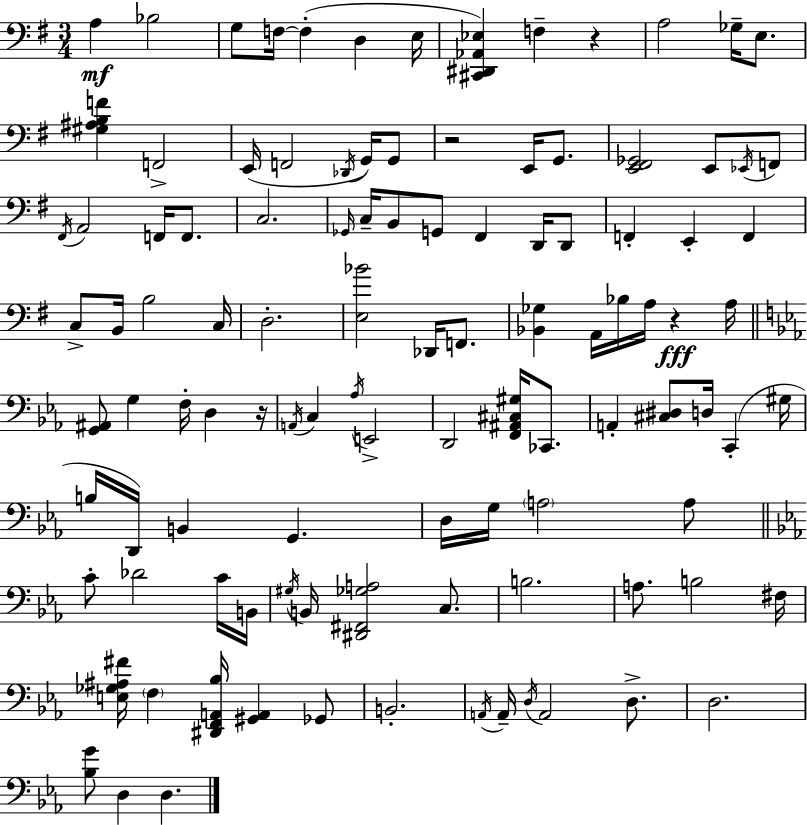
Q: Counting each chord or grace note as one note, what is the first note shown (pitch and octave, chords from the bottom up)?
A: A3